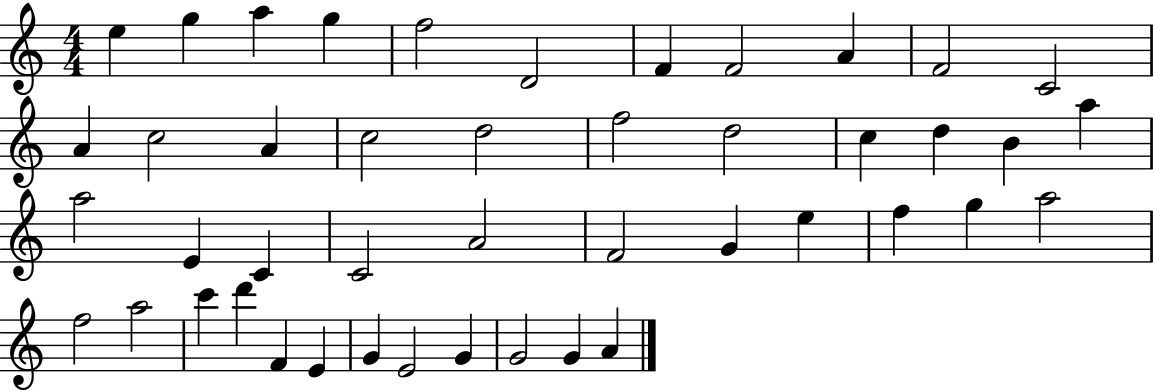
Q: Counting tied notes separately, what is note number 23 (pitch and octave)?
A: A5